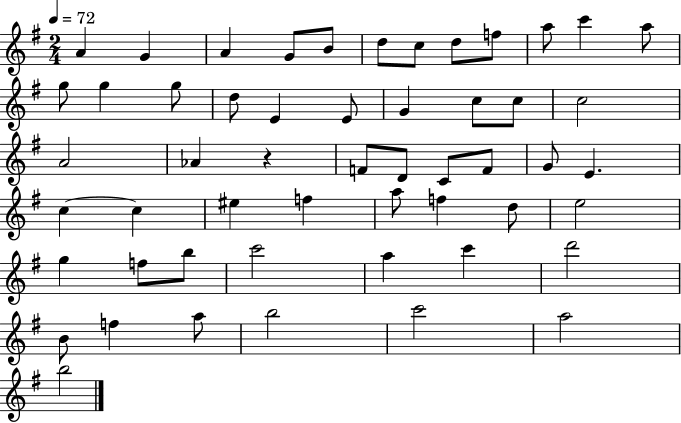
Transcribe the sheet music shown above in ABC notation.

X:1
T:
M:2/4
L:1/8
Q:1/4=72
K:G
A2 G2 | A2 G B | d c d =f | a c'2 a |
g g2 g | d E2 E | G2 c c | c4 |
A4 | _A2 z2 | =F D C =F | G E3 |
c2- c2 | ^e2 =f2 | a =f2 d | e4 |
g2 =f b | c'4 | a2 c'2 | d'4 |
B =f2 a | b4 | c'4 | a4 |
b4 |]